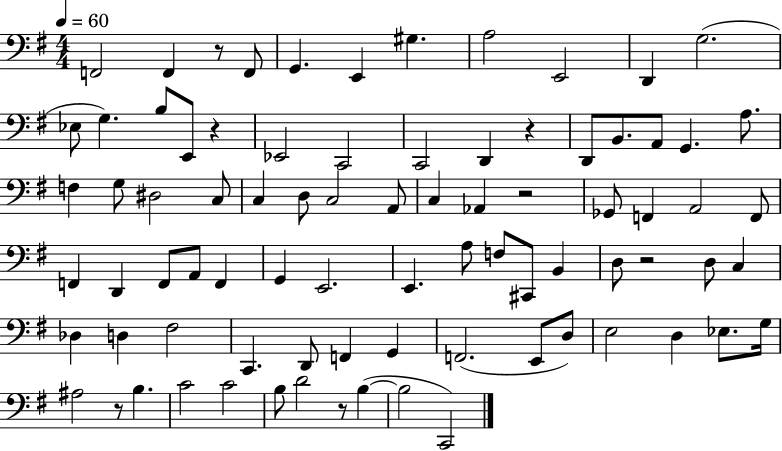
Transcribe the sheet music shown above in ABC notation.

X:1
T:
M:4/4
L:1/8
Q:1/4=60
K:G clef=bass
=F,,4 =F,,2 z =F,, | G,,3 E,,2 ^G,3 | A,4 E,,4 | D,,2 (G,6 |
_E, G,3) B, =E,, z2 | _E,,4 C,,4 | C,,4 D,,2 z2 | D,, B,,3/2 A,, G,,3 A,3/2 |
=F,2 G, ^D,4 C, | C,2 D, C,4 A,, | C,2 _A,,2 z4 | _G,, =F,,2 A,,4 =F,, |
=F,,2 D,,2 =F,, A,, =F,,2 | G,,2 E,,6 | E,,3 A, =F, ^C,, B,,2 | D, z4 D, C,2 |
_D,2 =D,2 F,4 | C,,3 D,, =F,,2 G,,2 | (=F,,6 E,, D,) | E,4 D,2 _E,3/2 G,/2 |
^A,4 z B,3 | C4 C4 | B, D4 z (B,2- | B,4 C,,4) |]